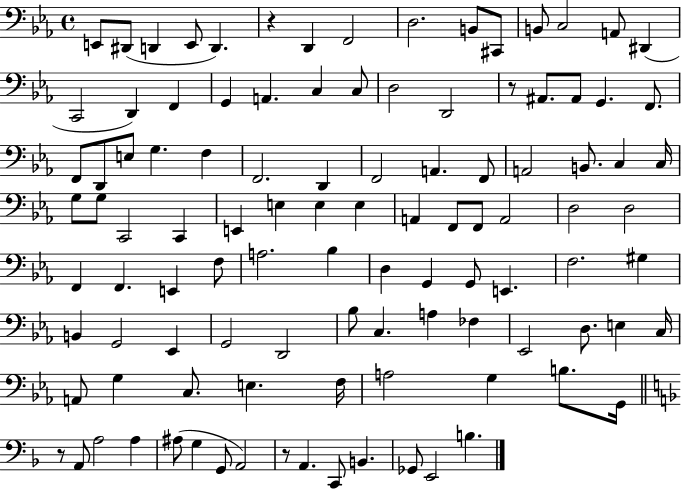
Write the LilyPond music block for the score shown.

{
  \clef bass
  \time 4/4
  \defaultTimeSignature
  \key ees \major
  e,8 dis,8( d,4 e,8 d,4.) | r4 d,4 f,2 | d2. b,8 cis,8 | b,8 c2 a,8 dis,4( | \break c,2 d,4) f,4 | g,4 a,4. c4 c8 | d2 d,2 | r8 ais,8. ais,8 g,4. f,8. | \break f,8 d,8 e8 g4. f4 | f,2. d,4 | f,2 a,4. f,8 | a,2 b,8. c4 c16 | \break g8 g8 c,2 c,4 | e,4 e4 e4 e4 | a,4 f,8 f,8 a,2 | d2 d2 | \break f,4 f,4. e,4 f8 | a2. bes4 | d4 g,4 g,8 e,4. | f2. gis4 | \break b,4 g,2 ees,4 | g,2 d,2 | bes8 c4. a4 fes4 | ees,2 d8. e4 c16 | \break a,8 g4 c8. e4. f16 | a2 g4 b8. g,16 | \bar "||" \break \key f \major r8 a,8 a2 a4 | ais8( g4 g,8 a,2) | r8 a,4. c,8 b,4. | ges,8 e,2 b4. | \break \bar "|."
}